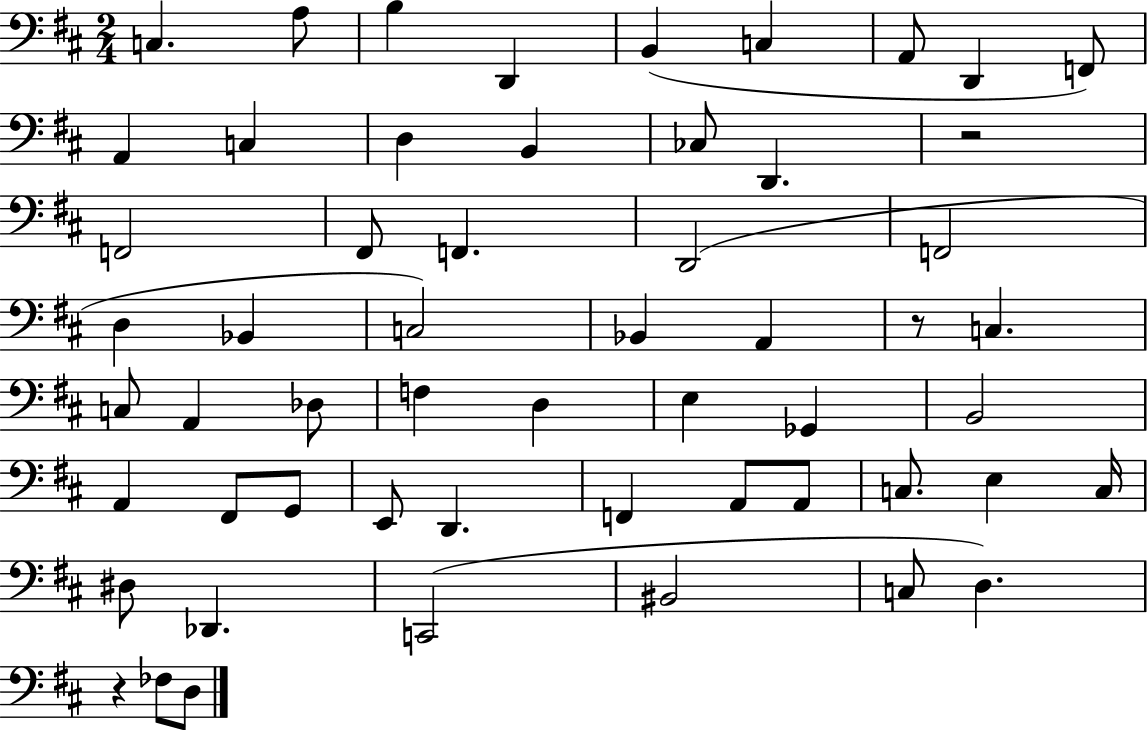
{
  \clef bass
  \numericTimeSignature
  \time 2/4
  \key d \major
  c4. a8 | b4 d,4 | b,4( c4 | a,8 d,4 f,8) | \break a,4 c4 | d4 b,4 | ces8 d,4. | r2 | \break f,2 | fis,8 f,4. | d,2( | f,2 | \break d4 bes,4 | c2) | bes,4 a,4 | r8 c4. | \break c8 a,4 des8 | f4 d4 | e4 ges,4 | b,2 | \break a,4 fis,8 g,8 | e,8 d,4. | f,4 a,8 a,8 | c8. e4 c16 | \break dis8 des,4. | c,2( | bis,2 | c8 d4.) | \break r4 fes8 d8 | \bar "|."
}